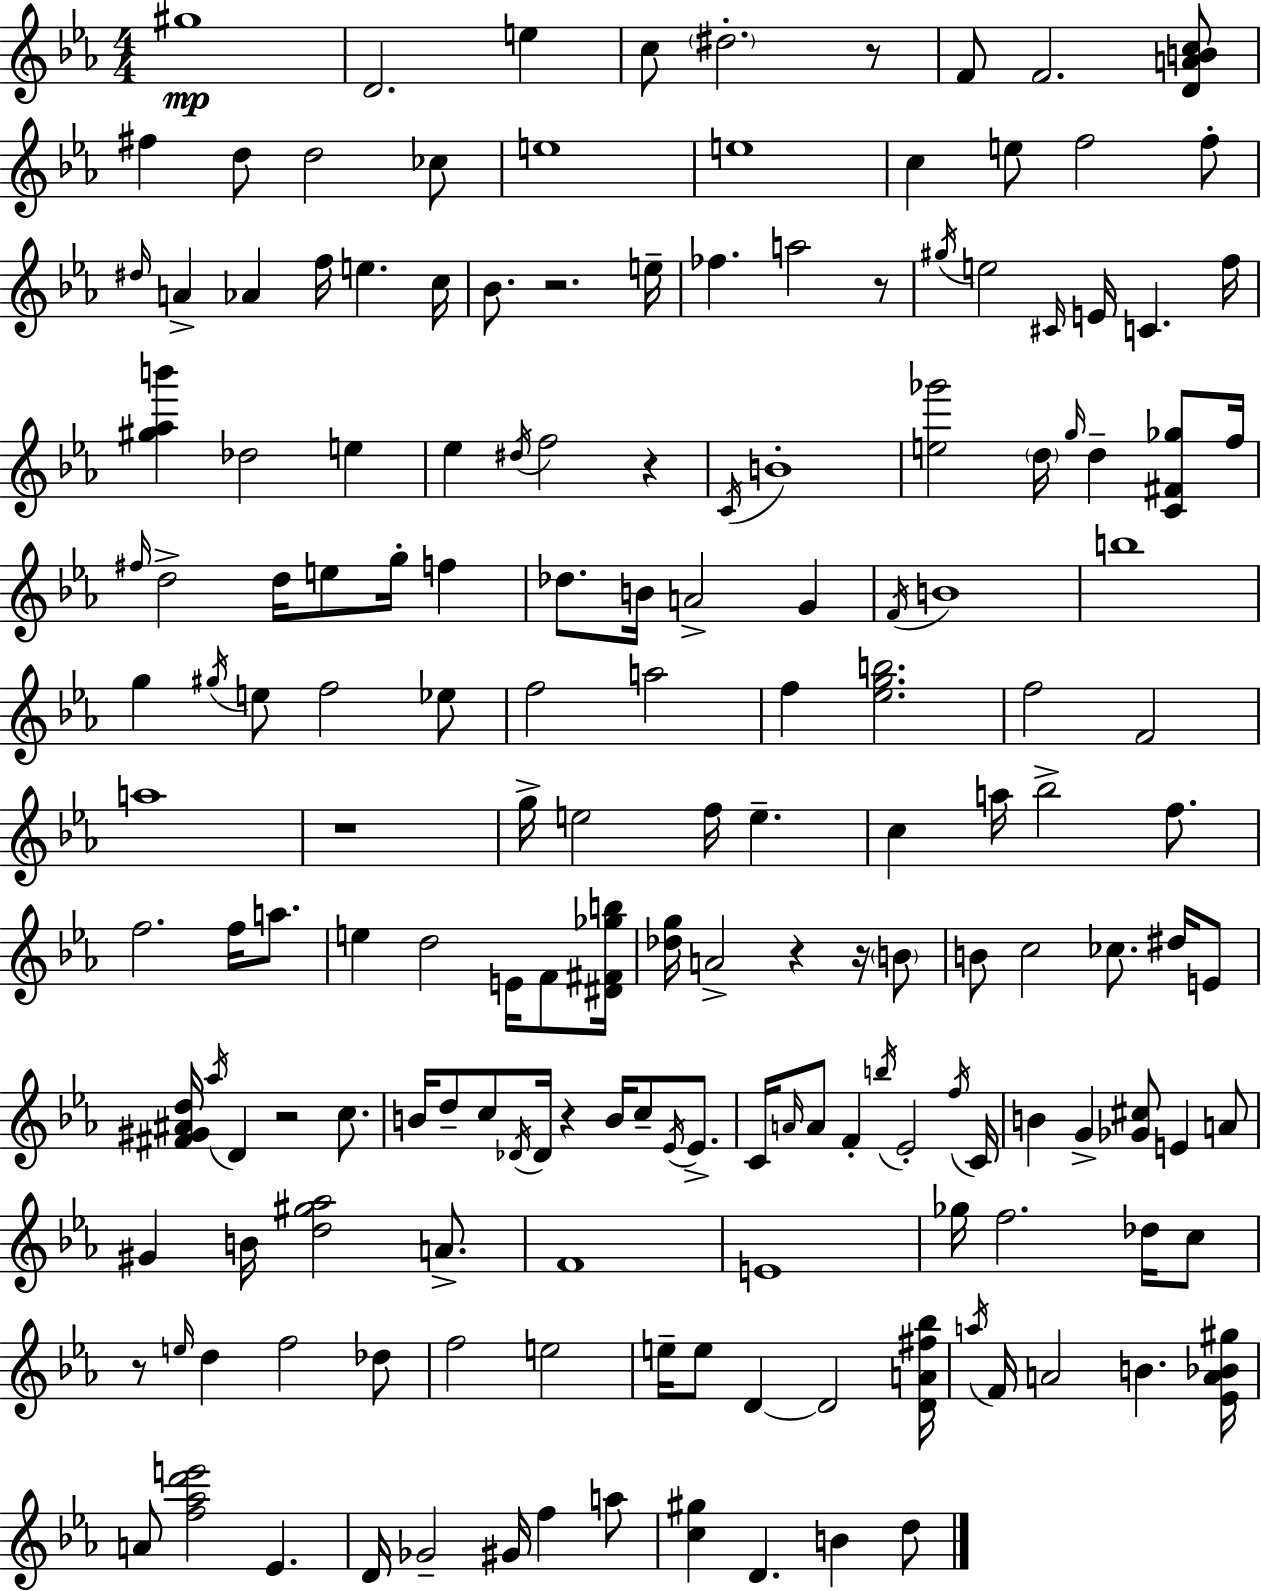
{
  \clef treble
  \numericTimeSignature
  \time 4/4
  \key c \minor
  gis''1\mp | d'2. e''4 | c''8 \parenthesize dis''2.-. r8 | f'8 f'2. <d' a' b' c''>8 | \break fis''4 d''8 d''2 ces''8 | e''1 | e''1 | c''4 e''8 f''2 f''8-. | \break \grace { dis''16 } a'4-> aes'4 f''16 e''4. c''16 | bes'8. r2. e''16-- | fes''4. a''2 r8 | \acciaccatura { gis''16 } e''2 \grace { cis'16 } e'16 c'4. f''16 | \break <gis'' aes'' b'''>4 des''2 e''4 | ees''4 \acciaccatura { dis''16 } f''2 r4 | \acciaccatura { c'16 } b'1-. | <e'' ges'''>2 \parenthesize d''16 \grace { g''16 } d''4-- <c' fis' ges''>8 f''16 | \break \grace { fis''16 } d''2-> d''16 e''8 g''16-. f''4 | des''8. b'16 a'2-> g'4 | \acciaccatura { f'16 } b'1 | b''1 | \break g''4 \acciaccatura { gis''16 } e''8 f''2 ees''8 | f''2 a''2 | f''4 <ees'' g'' b''>2. | f''2 f'2 | \break a''1 | r1 | g''16-> e''2 f''16 e''4.-- | c''4 a''16 bes''2-> f''8. | \break f''2. f''16 a''8. | e''4 d''2 e'16 f'8 <dis' fis' ges'' b''>16 | <des'' g''>16 a'2-> r4 r16 \parenthesize b'8 | b'8 c''2 ces''8. dis''16 e'8 | \break <fis' gis' ais' d''>16 \acciaccatura { aes''16 } d'4 r2 c''8. | b'16 d''8-- c''8 \acciaccatura { des'16 } des'16 r4 b'16 c''8-- \acciaccatura { ees'16 } ees'8.-> | c'16 \grace { a'16 } a'8 f'4-. \acciaccatura { b''16 } ees'2-. \acciaccatura { f''16 } c'16 | b'4 g'4-> <ges' cis''>8 e'4 a'8 | \break gis'4 b'16 <d'' gis'' aes''>2 a'8.-> | f'1 | e'1 | ges''16 f''2. des''16 c''8 | \break r8 \grace { e''16 } d''4 f''2 des''8 | f''2 e''2 | e''16-- e''8 d'4~ d'2 <d' a' fis'' bes''>16 | \acciaccatura { a''16 } f'16 a'2 b'4. <ees' a' bes' gis''>16 | \break a'8 <f'' aes'' d''' e'''>2 ees'4. | d'16 ges'2-- gis'16 f''4 a''8 | <c'' gis''>4 d'4. b'4 d''8 | \bar "|."
}